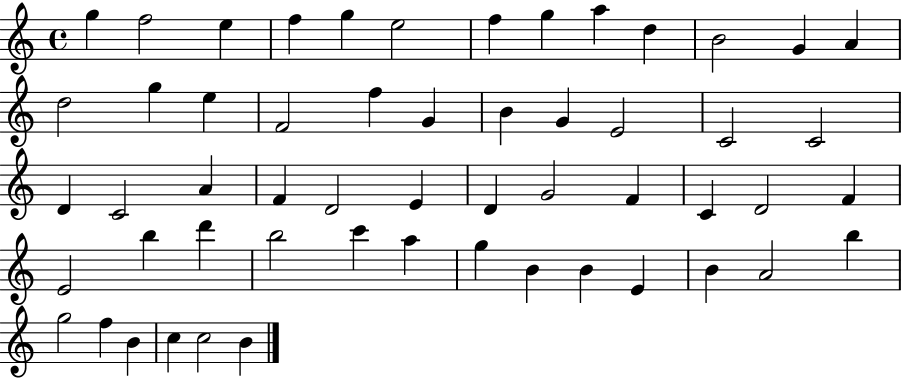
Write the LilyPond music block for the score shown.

{
  \clef treble
  \time 4/4
  \defaultTimeSignature
  \key c \major
  g''4 f''2 e''4 | f''4 g''4 e''2 | f''4 g''4 a''4 d''4 | b'2 g'4 a'4 | \break d''2 g''4 e''4 | f'2 f''4 g'4 | b'4 g'4 e'2 | c'2 c'2 | \break d'4 c'2 a'4 | f'4 d'2 e'4 | d'4 g'2 f'4 | c'4 d'2 f'4 | \break e'2 b''4 d'''4 | b''2 c'''4 a''4 | g''4 b'4 b'4 e'4 | b'4 a'2 b''4 | \break g''2 f''4 b'4 | c''4 c''2 b'4 | \bar "|."
}